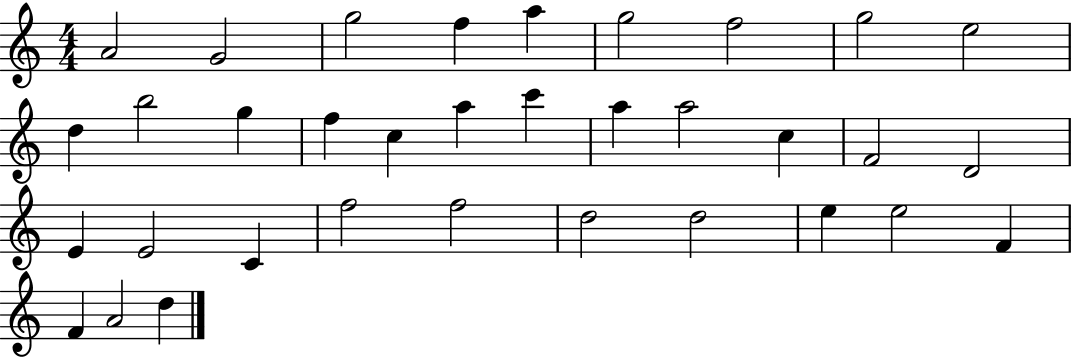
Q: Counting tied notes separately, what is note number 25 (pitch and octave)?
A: F5